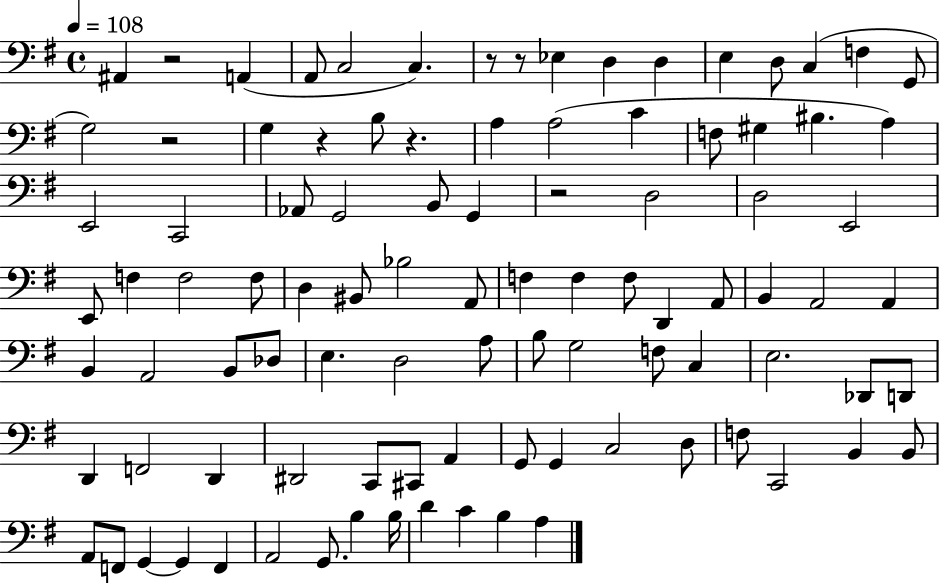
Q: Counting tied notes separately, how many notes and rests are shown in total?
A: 97